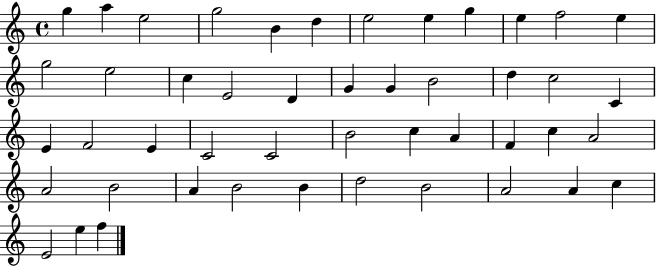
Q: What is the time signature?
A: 4/4